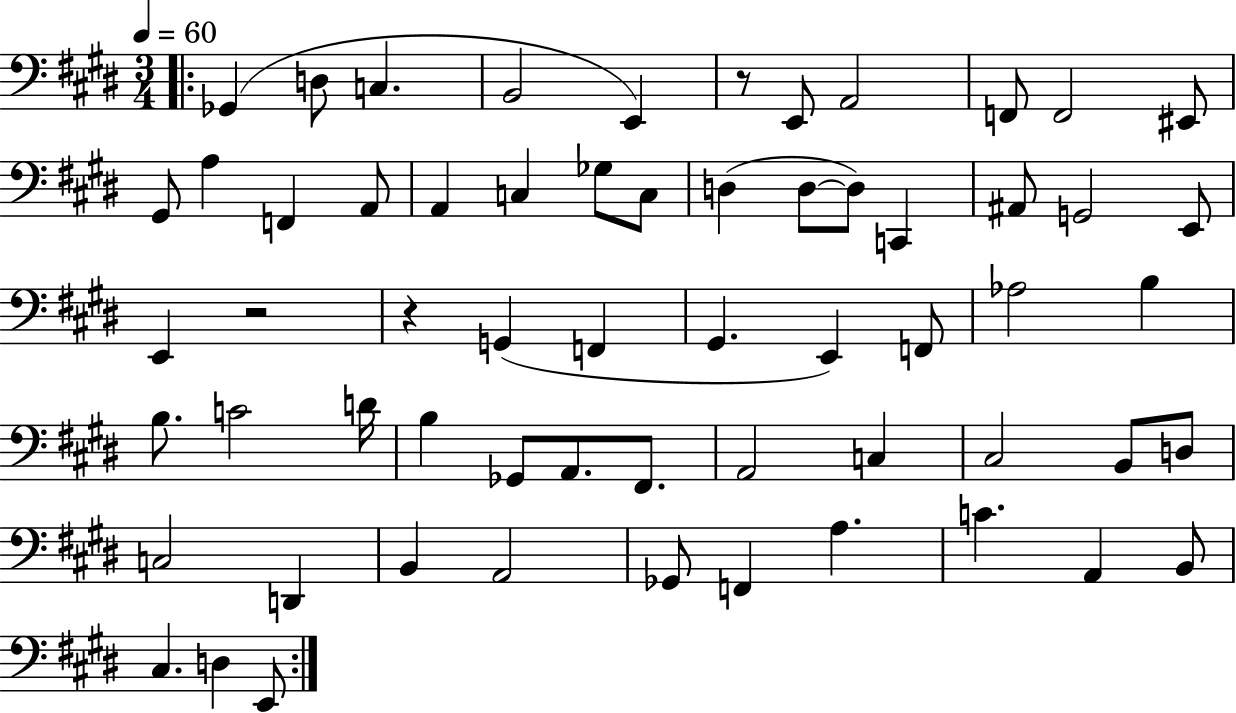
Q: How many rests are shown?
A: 3